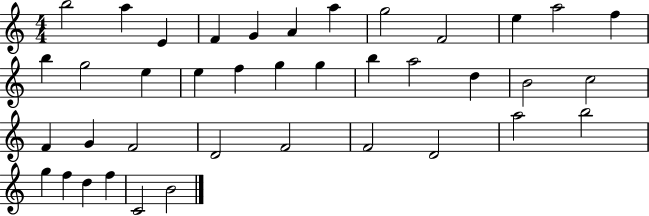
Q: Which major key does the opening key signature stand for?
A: C major